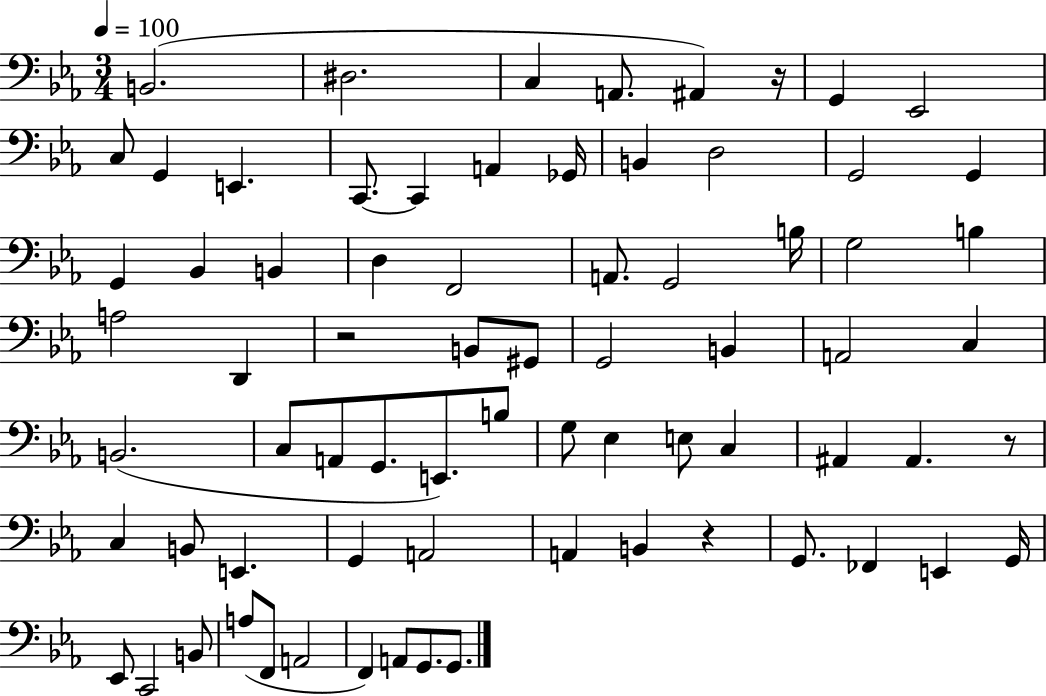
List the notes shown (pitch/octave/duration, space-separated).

B2/h. D#3/h. C3/q A2/e. A#2/q R/s G2/q Eb2/h C3/e G2/q E2/q. C2/e. C2/q A2/q Gb2/s B2/q D3/h G2/h G2/q G2/q Bb2/q B2/q D3/q F2/h A2/e. G2/h B3/s G3/h B3/q A3/h D2/q R/h B2/e G#2/e G2/h B2/q A2/h C3/q B2/h. C3/e A2/e G2/e. E2/e. B3/e G3/e Eb3/q E3/e C3/q A#2/q A#2/q. R/e C3/q B2/e E2/q. G2/q A2/h A2/q B2/q R/q G2/e. Fb2/q E2/q G2/s Eb2/e C2/h B2/e A3/e F2/e A2/h F2/q A2/e G2/e. G2/e.